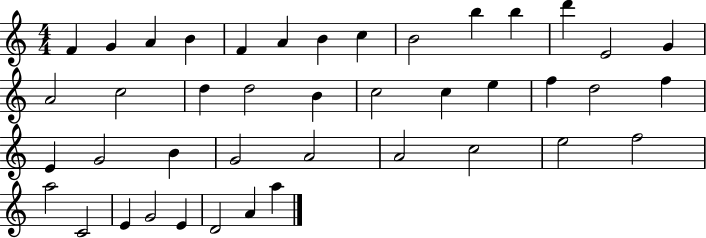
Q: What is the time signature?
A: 4/4